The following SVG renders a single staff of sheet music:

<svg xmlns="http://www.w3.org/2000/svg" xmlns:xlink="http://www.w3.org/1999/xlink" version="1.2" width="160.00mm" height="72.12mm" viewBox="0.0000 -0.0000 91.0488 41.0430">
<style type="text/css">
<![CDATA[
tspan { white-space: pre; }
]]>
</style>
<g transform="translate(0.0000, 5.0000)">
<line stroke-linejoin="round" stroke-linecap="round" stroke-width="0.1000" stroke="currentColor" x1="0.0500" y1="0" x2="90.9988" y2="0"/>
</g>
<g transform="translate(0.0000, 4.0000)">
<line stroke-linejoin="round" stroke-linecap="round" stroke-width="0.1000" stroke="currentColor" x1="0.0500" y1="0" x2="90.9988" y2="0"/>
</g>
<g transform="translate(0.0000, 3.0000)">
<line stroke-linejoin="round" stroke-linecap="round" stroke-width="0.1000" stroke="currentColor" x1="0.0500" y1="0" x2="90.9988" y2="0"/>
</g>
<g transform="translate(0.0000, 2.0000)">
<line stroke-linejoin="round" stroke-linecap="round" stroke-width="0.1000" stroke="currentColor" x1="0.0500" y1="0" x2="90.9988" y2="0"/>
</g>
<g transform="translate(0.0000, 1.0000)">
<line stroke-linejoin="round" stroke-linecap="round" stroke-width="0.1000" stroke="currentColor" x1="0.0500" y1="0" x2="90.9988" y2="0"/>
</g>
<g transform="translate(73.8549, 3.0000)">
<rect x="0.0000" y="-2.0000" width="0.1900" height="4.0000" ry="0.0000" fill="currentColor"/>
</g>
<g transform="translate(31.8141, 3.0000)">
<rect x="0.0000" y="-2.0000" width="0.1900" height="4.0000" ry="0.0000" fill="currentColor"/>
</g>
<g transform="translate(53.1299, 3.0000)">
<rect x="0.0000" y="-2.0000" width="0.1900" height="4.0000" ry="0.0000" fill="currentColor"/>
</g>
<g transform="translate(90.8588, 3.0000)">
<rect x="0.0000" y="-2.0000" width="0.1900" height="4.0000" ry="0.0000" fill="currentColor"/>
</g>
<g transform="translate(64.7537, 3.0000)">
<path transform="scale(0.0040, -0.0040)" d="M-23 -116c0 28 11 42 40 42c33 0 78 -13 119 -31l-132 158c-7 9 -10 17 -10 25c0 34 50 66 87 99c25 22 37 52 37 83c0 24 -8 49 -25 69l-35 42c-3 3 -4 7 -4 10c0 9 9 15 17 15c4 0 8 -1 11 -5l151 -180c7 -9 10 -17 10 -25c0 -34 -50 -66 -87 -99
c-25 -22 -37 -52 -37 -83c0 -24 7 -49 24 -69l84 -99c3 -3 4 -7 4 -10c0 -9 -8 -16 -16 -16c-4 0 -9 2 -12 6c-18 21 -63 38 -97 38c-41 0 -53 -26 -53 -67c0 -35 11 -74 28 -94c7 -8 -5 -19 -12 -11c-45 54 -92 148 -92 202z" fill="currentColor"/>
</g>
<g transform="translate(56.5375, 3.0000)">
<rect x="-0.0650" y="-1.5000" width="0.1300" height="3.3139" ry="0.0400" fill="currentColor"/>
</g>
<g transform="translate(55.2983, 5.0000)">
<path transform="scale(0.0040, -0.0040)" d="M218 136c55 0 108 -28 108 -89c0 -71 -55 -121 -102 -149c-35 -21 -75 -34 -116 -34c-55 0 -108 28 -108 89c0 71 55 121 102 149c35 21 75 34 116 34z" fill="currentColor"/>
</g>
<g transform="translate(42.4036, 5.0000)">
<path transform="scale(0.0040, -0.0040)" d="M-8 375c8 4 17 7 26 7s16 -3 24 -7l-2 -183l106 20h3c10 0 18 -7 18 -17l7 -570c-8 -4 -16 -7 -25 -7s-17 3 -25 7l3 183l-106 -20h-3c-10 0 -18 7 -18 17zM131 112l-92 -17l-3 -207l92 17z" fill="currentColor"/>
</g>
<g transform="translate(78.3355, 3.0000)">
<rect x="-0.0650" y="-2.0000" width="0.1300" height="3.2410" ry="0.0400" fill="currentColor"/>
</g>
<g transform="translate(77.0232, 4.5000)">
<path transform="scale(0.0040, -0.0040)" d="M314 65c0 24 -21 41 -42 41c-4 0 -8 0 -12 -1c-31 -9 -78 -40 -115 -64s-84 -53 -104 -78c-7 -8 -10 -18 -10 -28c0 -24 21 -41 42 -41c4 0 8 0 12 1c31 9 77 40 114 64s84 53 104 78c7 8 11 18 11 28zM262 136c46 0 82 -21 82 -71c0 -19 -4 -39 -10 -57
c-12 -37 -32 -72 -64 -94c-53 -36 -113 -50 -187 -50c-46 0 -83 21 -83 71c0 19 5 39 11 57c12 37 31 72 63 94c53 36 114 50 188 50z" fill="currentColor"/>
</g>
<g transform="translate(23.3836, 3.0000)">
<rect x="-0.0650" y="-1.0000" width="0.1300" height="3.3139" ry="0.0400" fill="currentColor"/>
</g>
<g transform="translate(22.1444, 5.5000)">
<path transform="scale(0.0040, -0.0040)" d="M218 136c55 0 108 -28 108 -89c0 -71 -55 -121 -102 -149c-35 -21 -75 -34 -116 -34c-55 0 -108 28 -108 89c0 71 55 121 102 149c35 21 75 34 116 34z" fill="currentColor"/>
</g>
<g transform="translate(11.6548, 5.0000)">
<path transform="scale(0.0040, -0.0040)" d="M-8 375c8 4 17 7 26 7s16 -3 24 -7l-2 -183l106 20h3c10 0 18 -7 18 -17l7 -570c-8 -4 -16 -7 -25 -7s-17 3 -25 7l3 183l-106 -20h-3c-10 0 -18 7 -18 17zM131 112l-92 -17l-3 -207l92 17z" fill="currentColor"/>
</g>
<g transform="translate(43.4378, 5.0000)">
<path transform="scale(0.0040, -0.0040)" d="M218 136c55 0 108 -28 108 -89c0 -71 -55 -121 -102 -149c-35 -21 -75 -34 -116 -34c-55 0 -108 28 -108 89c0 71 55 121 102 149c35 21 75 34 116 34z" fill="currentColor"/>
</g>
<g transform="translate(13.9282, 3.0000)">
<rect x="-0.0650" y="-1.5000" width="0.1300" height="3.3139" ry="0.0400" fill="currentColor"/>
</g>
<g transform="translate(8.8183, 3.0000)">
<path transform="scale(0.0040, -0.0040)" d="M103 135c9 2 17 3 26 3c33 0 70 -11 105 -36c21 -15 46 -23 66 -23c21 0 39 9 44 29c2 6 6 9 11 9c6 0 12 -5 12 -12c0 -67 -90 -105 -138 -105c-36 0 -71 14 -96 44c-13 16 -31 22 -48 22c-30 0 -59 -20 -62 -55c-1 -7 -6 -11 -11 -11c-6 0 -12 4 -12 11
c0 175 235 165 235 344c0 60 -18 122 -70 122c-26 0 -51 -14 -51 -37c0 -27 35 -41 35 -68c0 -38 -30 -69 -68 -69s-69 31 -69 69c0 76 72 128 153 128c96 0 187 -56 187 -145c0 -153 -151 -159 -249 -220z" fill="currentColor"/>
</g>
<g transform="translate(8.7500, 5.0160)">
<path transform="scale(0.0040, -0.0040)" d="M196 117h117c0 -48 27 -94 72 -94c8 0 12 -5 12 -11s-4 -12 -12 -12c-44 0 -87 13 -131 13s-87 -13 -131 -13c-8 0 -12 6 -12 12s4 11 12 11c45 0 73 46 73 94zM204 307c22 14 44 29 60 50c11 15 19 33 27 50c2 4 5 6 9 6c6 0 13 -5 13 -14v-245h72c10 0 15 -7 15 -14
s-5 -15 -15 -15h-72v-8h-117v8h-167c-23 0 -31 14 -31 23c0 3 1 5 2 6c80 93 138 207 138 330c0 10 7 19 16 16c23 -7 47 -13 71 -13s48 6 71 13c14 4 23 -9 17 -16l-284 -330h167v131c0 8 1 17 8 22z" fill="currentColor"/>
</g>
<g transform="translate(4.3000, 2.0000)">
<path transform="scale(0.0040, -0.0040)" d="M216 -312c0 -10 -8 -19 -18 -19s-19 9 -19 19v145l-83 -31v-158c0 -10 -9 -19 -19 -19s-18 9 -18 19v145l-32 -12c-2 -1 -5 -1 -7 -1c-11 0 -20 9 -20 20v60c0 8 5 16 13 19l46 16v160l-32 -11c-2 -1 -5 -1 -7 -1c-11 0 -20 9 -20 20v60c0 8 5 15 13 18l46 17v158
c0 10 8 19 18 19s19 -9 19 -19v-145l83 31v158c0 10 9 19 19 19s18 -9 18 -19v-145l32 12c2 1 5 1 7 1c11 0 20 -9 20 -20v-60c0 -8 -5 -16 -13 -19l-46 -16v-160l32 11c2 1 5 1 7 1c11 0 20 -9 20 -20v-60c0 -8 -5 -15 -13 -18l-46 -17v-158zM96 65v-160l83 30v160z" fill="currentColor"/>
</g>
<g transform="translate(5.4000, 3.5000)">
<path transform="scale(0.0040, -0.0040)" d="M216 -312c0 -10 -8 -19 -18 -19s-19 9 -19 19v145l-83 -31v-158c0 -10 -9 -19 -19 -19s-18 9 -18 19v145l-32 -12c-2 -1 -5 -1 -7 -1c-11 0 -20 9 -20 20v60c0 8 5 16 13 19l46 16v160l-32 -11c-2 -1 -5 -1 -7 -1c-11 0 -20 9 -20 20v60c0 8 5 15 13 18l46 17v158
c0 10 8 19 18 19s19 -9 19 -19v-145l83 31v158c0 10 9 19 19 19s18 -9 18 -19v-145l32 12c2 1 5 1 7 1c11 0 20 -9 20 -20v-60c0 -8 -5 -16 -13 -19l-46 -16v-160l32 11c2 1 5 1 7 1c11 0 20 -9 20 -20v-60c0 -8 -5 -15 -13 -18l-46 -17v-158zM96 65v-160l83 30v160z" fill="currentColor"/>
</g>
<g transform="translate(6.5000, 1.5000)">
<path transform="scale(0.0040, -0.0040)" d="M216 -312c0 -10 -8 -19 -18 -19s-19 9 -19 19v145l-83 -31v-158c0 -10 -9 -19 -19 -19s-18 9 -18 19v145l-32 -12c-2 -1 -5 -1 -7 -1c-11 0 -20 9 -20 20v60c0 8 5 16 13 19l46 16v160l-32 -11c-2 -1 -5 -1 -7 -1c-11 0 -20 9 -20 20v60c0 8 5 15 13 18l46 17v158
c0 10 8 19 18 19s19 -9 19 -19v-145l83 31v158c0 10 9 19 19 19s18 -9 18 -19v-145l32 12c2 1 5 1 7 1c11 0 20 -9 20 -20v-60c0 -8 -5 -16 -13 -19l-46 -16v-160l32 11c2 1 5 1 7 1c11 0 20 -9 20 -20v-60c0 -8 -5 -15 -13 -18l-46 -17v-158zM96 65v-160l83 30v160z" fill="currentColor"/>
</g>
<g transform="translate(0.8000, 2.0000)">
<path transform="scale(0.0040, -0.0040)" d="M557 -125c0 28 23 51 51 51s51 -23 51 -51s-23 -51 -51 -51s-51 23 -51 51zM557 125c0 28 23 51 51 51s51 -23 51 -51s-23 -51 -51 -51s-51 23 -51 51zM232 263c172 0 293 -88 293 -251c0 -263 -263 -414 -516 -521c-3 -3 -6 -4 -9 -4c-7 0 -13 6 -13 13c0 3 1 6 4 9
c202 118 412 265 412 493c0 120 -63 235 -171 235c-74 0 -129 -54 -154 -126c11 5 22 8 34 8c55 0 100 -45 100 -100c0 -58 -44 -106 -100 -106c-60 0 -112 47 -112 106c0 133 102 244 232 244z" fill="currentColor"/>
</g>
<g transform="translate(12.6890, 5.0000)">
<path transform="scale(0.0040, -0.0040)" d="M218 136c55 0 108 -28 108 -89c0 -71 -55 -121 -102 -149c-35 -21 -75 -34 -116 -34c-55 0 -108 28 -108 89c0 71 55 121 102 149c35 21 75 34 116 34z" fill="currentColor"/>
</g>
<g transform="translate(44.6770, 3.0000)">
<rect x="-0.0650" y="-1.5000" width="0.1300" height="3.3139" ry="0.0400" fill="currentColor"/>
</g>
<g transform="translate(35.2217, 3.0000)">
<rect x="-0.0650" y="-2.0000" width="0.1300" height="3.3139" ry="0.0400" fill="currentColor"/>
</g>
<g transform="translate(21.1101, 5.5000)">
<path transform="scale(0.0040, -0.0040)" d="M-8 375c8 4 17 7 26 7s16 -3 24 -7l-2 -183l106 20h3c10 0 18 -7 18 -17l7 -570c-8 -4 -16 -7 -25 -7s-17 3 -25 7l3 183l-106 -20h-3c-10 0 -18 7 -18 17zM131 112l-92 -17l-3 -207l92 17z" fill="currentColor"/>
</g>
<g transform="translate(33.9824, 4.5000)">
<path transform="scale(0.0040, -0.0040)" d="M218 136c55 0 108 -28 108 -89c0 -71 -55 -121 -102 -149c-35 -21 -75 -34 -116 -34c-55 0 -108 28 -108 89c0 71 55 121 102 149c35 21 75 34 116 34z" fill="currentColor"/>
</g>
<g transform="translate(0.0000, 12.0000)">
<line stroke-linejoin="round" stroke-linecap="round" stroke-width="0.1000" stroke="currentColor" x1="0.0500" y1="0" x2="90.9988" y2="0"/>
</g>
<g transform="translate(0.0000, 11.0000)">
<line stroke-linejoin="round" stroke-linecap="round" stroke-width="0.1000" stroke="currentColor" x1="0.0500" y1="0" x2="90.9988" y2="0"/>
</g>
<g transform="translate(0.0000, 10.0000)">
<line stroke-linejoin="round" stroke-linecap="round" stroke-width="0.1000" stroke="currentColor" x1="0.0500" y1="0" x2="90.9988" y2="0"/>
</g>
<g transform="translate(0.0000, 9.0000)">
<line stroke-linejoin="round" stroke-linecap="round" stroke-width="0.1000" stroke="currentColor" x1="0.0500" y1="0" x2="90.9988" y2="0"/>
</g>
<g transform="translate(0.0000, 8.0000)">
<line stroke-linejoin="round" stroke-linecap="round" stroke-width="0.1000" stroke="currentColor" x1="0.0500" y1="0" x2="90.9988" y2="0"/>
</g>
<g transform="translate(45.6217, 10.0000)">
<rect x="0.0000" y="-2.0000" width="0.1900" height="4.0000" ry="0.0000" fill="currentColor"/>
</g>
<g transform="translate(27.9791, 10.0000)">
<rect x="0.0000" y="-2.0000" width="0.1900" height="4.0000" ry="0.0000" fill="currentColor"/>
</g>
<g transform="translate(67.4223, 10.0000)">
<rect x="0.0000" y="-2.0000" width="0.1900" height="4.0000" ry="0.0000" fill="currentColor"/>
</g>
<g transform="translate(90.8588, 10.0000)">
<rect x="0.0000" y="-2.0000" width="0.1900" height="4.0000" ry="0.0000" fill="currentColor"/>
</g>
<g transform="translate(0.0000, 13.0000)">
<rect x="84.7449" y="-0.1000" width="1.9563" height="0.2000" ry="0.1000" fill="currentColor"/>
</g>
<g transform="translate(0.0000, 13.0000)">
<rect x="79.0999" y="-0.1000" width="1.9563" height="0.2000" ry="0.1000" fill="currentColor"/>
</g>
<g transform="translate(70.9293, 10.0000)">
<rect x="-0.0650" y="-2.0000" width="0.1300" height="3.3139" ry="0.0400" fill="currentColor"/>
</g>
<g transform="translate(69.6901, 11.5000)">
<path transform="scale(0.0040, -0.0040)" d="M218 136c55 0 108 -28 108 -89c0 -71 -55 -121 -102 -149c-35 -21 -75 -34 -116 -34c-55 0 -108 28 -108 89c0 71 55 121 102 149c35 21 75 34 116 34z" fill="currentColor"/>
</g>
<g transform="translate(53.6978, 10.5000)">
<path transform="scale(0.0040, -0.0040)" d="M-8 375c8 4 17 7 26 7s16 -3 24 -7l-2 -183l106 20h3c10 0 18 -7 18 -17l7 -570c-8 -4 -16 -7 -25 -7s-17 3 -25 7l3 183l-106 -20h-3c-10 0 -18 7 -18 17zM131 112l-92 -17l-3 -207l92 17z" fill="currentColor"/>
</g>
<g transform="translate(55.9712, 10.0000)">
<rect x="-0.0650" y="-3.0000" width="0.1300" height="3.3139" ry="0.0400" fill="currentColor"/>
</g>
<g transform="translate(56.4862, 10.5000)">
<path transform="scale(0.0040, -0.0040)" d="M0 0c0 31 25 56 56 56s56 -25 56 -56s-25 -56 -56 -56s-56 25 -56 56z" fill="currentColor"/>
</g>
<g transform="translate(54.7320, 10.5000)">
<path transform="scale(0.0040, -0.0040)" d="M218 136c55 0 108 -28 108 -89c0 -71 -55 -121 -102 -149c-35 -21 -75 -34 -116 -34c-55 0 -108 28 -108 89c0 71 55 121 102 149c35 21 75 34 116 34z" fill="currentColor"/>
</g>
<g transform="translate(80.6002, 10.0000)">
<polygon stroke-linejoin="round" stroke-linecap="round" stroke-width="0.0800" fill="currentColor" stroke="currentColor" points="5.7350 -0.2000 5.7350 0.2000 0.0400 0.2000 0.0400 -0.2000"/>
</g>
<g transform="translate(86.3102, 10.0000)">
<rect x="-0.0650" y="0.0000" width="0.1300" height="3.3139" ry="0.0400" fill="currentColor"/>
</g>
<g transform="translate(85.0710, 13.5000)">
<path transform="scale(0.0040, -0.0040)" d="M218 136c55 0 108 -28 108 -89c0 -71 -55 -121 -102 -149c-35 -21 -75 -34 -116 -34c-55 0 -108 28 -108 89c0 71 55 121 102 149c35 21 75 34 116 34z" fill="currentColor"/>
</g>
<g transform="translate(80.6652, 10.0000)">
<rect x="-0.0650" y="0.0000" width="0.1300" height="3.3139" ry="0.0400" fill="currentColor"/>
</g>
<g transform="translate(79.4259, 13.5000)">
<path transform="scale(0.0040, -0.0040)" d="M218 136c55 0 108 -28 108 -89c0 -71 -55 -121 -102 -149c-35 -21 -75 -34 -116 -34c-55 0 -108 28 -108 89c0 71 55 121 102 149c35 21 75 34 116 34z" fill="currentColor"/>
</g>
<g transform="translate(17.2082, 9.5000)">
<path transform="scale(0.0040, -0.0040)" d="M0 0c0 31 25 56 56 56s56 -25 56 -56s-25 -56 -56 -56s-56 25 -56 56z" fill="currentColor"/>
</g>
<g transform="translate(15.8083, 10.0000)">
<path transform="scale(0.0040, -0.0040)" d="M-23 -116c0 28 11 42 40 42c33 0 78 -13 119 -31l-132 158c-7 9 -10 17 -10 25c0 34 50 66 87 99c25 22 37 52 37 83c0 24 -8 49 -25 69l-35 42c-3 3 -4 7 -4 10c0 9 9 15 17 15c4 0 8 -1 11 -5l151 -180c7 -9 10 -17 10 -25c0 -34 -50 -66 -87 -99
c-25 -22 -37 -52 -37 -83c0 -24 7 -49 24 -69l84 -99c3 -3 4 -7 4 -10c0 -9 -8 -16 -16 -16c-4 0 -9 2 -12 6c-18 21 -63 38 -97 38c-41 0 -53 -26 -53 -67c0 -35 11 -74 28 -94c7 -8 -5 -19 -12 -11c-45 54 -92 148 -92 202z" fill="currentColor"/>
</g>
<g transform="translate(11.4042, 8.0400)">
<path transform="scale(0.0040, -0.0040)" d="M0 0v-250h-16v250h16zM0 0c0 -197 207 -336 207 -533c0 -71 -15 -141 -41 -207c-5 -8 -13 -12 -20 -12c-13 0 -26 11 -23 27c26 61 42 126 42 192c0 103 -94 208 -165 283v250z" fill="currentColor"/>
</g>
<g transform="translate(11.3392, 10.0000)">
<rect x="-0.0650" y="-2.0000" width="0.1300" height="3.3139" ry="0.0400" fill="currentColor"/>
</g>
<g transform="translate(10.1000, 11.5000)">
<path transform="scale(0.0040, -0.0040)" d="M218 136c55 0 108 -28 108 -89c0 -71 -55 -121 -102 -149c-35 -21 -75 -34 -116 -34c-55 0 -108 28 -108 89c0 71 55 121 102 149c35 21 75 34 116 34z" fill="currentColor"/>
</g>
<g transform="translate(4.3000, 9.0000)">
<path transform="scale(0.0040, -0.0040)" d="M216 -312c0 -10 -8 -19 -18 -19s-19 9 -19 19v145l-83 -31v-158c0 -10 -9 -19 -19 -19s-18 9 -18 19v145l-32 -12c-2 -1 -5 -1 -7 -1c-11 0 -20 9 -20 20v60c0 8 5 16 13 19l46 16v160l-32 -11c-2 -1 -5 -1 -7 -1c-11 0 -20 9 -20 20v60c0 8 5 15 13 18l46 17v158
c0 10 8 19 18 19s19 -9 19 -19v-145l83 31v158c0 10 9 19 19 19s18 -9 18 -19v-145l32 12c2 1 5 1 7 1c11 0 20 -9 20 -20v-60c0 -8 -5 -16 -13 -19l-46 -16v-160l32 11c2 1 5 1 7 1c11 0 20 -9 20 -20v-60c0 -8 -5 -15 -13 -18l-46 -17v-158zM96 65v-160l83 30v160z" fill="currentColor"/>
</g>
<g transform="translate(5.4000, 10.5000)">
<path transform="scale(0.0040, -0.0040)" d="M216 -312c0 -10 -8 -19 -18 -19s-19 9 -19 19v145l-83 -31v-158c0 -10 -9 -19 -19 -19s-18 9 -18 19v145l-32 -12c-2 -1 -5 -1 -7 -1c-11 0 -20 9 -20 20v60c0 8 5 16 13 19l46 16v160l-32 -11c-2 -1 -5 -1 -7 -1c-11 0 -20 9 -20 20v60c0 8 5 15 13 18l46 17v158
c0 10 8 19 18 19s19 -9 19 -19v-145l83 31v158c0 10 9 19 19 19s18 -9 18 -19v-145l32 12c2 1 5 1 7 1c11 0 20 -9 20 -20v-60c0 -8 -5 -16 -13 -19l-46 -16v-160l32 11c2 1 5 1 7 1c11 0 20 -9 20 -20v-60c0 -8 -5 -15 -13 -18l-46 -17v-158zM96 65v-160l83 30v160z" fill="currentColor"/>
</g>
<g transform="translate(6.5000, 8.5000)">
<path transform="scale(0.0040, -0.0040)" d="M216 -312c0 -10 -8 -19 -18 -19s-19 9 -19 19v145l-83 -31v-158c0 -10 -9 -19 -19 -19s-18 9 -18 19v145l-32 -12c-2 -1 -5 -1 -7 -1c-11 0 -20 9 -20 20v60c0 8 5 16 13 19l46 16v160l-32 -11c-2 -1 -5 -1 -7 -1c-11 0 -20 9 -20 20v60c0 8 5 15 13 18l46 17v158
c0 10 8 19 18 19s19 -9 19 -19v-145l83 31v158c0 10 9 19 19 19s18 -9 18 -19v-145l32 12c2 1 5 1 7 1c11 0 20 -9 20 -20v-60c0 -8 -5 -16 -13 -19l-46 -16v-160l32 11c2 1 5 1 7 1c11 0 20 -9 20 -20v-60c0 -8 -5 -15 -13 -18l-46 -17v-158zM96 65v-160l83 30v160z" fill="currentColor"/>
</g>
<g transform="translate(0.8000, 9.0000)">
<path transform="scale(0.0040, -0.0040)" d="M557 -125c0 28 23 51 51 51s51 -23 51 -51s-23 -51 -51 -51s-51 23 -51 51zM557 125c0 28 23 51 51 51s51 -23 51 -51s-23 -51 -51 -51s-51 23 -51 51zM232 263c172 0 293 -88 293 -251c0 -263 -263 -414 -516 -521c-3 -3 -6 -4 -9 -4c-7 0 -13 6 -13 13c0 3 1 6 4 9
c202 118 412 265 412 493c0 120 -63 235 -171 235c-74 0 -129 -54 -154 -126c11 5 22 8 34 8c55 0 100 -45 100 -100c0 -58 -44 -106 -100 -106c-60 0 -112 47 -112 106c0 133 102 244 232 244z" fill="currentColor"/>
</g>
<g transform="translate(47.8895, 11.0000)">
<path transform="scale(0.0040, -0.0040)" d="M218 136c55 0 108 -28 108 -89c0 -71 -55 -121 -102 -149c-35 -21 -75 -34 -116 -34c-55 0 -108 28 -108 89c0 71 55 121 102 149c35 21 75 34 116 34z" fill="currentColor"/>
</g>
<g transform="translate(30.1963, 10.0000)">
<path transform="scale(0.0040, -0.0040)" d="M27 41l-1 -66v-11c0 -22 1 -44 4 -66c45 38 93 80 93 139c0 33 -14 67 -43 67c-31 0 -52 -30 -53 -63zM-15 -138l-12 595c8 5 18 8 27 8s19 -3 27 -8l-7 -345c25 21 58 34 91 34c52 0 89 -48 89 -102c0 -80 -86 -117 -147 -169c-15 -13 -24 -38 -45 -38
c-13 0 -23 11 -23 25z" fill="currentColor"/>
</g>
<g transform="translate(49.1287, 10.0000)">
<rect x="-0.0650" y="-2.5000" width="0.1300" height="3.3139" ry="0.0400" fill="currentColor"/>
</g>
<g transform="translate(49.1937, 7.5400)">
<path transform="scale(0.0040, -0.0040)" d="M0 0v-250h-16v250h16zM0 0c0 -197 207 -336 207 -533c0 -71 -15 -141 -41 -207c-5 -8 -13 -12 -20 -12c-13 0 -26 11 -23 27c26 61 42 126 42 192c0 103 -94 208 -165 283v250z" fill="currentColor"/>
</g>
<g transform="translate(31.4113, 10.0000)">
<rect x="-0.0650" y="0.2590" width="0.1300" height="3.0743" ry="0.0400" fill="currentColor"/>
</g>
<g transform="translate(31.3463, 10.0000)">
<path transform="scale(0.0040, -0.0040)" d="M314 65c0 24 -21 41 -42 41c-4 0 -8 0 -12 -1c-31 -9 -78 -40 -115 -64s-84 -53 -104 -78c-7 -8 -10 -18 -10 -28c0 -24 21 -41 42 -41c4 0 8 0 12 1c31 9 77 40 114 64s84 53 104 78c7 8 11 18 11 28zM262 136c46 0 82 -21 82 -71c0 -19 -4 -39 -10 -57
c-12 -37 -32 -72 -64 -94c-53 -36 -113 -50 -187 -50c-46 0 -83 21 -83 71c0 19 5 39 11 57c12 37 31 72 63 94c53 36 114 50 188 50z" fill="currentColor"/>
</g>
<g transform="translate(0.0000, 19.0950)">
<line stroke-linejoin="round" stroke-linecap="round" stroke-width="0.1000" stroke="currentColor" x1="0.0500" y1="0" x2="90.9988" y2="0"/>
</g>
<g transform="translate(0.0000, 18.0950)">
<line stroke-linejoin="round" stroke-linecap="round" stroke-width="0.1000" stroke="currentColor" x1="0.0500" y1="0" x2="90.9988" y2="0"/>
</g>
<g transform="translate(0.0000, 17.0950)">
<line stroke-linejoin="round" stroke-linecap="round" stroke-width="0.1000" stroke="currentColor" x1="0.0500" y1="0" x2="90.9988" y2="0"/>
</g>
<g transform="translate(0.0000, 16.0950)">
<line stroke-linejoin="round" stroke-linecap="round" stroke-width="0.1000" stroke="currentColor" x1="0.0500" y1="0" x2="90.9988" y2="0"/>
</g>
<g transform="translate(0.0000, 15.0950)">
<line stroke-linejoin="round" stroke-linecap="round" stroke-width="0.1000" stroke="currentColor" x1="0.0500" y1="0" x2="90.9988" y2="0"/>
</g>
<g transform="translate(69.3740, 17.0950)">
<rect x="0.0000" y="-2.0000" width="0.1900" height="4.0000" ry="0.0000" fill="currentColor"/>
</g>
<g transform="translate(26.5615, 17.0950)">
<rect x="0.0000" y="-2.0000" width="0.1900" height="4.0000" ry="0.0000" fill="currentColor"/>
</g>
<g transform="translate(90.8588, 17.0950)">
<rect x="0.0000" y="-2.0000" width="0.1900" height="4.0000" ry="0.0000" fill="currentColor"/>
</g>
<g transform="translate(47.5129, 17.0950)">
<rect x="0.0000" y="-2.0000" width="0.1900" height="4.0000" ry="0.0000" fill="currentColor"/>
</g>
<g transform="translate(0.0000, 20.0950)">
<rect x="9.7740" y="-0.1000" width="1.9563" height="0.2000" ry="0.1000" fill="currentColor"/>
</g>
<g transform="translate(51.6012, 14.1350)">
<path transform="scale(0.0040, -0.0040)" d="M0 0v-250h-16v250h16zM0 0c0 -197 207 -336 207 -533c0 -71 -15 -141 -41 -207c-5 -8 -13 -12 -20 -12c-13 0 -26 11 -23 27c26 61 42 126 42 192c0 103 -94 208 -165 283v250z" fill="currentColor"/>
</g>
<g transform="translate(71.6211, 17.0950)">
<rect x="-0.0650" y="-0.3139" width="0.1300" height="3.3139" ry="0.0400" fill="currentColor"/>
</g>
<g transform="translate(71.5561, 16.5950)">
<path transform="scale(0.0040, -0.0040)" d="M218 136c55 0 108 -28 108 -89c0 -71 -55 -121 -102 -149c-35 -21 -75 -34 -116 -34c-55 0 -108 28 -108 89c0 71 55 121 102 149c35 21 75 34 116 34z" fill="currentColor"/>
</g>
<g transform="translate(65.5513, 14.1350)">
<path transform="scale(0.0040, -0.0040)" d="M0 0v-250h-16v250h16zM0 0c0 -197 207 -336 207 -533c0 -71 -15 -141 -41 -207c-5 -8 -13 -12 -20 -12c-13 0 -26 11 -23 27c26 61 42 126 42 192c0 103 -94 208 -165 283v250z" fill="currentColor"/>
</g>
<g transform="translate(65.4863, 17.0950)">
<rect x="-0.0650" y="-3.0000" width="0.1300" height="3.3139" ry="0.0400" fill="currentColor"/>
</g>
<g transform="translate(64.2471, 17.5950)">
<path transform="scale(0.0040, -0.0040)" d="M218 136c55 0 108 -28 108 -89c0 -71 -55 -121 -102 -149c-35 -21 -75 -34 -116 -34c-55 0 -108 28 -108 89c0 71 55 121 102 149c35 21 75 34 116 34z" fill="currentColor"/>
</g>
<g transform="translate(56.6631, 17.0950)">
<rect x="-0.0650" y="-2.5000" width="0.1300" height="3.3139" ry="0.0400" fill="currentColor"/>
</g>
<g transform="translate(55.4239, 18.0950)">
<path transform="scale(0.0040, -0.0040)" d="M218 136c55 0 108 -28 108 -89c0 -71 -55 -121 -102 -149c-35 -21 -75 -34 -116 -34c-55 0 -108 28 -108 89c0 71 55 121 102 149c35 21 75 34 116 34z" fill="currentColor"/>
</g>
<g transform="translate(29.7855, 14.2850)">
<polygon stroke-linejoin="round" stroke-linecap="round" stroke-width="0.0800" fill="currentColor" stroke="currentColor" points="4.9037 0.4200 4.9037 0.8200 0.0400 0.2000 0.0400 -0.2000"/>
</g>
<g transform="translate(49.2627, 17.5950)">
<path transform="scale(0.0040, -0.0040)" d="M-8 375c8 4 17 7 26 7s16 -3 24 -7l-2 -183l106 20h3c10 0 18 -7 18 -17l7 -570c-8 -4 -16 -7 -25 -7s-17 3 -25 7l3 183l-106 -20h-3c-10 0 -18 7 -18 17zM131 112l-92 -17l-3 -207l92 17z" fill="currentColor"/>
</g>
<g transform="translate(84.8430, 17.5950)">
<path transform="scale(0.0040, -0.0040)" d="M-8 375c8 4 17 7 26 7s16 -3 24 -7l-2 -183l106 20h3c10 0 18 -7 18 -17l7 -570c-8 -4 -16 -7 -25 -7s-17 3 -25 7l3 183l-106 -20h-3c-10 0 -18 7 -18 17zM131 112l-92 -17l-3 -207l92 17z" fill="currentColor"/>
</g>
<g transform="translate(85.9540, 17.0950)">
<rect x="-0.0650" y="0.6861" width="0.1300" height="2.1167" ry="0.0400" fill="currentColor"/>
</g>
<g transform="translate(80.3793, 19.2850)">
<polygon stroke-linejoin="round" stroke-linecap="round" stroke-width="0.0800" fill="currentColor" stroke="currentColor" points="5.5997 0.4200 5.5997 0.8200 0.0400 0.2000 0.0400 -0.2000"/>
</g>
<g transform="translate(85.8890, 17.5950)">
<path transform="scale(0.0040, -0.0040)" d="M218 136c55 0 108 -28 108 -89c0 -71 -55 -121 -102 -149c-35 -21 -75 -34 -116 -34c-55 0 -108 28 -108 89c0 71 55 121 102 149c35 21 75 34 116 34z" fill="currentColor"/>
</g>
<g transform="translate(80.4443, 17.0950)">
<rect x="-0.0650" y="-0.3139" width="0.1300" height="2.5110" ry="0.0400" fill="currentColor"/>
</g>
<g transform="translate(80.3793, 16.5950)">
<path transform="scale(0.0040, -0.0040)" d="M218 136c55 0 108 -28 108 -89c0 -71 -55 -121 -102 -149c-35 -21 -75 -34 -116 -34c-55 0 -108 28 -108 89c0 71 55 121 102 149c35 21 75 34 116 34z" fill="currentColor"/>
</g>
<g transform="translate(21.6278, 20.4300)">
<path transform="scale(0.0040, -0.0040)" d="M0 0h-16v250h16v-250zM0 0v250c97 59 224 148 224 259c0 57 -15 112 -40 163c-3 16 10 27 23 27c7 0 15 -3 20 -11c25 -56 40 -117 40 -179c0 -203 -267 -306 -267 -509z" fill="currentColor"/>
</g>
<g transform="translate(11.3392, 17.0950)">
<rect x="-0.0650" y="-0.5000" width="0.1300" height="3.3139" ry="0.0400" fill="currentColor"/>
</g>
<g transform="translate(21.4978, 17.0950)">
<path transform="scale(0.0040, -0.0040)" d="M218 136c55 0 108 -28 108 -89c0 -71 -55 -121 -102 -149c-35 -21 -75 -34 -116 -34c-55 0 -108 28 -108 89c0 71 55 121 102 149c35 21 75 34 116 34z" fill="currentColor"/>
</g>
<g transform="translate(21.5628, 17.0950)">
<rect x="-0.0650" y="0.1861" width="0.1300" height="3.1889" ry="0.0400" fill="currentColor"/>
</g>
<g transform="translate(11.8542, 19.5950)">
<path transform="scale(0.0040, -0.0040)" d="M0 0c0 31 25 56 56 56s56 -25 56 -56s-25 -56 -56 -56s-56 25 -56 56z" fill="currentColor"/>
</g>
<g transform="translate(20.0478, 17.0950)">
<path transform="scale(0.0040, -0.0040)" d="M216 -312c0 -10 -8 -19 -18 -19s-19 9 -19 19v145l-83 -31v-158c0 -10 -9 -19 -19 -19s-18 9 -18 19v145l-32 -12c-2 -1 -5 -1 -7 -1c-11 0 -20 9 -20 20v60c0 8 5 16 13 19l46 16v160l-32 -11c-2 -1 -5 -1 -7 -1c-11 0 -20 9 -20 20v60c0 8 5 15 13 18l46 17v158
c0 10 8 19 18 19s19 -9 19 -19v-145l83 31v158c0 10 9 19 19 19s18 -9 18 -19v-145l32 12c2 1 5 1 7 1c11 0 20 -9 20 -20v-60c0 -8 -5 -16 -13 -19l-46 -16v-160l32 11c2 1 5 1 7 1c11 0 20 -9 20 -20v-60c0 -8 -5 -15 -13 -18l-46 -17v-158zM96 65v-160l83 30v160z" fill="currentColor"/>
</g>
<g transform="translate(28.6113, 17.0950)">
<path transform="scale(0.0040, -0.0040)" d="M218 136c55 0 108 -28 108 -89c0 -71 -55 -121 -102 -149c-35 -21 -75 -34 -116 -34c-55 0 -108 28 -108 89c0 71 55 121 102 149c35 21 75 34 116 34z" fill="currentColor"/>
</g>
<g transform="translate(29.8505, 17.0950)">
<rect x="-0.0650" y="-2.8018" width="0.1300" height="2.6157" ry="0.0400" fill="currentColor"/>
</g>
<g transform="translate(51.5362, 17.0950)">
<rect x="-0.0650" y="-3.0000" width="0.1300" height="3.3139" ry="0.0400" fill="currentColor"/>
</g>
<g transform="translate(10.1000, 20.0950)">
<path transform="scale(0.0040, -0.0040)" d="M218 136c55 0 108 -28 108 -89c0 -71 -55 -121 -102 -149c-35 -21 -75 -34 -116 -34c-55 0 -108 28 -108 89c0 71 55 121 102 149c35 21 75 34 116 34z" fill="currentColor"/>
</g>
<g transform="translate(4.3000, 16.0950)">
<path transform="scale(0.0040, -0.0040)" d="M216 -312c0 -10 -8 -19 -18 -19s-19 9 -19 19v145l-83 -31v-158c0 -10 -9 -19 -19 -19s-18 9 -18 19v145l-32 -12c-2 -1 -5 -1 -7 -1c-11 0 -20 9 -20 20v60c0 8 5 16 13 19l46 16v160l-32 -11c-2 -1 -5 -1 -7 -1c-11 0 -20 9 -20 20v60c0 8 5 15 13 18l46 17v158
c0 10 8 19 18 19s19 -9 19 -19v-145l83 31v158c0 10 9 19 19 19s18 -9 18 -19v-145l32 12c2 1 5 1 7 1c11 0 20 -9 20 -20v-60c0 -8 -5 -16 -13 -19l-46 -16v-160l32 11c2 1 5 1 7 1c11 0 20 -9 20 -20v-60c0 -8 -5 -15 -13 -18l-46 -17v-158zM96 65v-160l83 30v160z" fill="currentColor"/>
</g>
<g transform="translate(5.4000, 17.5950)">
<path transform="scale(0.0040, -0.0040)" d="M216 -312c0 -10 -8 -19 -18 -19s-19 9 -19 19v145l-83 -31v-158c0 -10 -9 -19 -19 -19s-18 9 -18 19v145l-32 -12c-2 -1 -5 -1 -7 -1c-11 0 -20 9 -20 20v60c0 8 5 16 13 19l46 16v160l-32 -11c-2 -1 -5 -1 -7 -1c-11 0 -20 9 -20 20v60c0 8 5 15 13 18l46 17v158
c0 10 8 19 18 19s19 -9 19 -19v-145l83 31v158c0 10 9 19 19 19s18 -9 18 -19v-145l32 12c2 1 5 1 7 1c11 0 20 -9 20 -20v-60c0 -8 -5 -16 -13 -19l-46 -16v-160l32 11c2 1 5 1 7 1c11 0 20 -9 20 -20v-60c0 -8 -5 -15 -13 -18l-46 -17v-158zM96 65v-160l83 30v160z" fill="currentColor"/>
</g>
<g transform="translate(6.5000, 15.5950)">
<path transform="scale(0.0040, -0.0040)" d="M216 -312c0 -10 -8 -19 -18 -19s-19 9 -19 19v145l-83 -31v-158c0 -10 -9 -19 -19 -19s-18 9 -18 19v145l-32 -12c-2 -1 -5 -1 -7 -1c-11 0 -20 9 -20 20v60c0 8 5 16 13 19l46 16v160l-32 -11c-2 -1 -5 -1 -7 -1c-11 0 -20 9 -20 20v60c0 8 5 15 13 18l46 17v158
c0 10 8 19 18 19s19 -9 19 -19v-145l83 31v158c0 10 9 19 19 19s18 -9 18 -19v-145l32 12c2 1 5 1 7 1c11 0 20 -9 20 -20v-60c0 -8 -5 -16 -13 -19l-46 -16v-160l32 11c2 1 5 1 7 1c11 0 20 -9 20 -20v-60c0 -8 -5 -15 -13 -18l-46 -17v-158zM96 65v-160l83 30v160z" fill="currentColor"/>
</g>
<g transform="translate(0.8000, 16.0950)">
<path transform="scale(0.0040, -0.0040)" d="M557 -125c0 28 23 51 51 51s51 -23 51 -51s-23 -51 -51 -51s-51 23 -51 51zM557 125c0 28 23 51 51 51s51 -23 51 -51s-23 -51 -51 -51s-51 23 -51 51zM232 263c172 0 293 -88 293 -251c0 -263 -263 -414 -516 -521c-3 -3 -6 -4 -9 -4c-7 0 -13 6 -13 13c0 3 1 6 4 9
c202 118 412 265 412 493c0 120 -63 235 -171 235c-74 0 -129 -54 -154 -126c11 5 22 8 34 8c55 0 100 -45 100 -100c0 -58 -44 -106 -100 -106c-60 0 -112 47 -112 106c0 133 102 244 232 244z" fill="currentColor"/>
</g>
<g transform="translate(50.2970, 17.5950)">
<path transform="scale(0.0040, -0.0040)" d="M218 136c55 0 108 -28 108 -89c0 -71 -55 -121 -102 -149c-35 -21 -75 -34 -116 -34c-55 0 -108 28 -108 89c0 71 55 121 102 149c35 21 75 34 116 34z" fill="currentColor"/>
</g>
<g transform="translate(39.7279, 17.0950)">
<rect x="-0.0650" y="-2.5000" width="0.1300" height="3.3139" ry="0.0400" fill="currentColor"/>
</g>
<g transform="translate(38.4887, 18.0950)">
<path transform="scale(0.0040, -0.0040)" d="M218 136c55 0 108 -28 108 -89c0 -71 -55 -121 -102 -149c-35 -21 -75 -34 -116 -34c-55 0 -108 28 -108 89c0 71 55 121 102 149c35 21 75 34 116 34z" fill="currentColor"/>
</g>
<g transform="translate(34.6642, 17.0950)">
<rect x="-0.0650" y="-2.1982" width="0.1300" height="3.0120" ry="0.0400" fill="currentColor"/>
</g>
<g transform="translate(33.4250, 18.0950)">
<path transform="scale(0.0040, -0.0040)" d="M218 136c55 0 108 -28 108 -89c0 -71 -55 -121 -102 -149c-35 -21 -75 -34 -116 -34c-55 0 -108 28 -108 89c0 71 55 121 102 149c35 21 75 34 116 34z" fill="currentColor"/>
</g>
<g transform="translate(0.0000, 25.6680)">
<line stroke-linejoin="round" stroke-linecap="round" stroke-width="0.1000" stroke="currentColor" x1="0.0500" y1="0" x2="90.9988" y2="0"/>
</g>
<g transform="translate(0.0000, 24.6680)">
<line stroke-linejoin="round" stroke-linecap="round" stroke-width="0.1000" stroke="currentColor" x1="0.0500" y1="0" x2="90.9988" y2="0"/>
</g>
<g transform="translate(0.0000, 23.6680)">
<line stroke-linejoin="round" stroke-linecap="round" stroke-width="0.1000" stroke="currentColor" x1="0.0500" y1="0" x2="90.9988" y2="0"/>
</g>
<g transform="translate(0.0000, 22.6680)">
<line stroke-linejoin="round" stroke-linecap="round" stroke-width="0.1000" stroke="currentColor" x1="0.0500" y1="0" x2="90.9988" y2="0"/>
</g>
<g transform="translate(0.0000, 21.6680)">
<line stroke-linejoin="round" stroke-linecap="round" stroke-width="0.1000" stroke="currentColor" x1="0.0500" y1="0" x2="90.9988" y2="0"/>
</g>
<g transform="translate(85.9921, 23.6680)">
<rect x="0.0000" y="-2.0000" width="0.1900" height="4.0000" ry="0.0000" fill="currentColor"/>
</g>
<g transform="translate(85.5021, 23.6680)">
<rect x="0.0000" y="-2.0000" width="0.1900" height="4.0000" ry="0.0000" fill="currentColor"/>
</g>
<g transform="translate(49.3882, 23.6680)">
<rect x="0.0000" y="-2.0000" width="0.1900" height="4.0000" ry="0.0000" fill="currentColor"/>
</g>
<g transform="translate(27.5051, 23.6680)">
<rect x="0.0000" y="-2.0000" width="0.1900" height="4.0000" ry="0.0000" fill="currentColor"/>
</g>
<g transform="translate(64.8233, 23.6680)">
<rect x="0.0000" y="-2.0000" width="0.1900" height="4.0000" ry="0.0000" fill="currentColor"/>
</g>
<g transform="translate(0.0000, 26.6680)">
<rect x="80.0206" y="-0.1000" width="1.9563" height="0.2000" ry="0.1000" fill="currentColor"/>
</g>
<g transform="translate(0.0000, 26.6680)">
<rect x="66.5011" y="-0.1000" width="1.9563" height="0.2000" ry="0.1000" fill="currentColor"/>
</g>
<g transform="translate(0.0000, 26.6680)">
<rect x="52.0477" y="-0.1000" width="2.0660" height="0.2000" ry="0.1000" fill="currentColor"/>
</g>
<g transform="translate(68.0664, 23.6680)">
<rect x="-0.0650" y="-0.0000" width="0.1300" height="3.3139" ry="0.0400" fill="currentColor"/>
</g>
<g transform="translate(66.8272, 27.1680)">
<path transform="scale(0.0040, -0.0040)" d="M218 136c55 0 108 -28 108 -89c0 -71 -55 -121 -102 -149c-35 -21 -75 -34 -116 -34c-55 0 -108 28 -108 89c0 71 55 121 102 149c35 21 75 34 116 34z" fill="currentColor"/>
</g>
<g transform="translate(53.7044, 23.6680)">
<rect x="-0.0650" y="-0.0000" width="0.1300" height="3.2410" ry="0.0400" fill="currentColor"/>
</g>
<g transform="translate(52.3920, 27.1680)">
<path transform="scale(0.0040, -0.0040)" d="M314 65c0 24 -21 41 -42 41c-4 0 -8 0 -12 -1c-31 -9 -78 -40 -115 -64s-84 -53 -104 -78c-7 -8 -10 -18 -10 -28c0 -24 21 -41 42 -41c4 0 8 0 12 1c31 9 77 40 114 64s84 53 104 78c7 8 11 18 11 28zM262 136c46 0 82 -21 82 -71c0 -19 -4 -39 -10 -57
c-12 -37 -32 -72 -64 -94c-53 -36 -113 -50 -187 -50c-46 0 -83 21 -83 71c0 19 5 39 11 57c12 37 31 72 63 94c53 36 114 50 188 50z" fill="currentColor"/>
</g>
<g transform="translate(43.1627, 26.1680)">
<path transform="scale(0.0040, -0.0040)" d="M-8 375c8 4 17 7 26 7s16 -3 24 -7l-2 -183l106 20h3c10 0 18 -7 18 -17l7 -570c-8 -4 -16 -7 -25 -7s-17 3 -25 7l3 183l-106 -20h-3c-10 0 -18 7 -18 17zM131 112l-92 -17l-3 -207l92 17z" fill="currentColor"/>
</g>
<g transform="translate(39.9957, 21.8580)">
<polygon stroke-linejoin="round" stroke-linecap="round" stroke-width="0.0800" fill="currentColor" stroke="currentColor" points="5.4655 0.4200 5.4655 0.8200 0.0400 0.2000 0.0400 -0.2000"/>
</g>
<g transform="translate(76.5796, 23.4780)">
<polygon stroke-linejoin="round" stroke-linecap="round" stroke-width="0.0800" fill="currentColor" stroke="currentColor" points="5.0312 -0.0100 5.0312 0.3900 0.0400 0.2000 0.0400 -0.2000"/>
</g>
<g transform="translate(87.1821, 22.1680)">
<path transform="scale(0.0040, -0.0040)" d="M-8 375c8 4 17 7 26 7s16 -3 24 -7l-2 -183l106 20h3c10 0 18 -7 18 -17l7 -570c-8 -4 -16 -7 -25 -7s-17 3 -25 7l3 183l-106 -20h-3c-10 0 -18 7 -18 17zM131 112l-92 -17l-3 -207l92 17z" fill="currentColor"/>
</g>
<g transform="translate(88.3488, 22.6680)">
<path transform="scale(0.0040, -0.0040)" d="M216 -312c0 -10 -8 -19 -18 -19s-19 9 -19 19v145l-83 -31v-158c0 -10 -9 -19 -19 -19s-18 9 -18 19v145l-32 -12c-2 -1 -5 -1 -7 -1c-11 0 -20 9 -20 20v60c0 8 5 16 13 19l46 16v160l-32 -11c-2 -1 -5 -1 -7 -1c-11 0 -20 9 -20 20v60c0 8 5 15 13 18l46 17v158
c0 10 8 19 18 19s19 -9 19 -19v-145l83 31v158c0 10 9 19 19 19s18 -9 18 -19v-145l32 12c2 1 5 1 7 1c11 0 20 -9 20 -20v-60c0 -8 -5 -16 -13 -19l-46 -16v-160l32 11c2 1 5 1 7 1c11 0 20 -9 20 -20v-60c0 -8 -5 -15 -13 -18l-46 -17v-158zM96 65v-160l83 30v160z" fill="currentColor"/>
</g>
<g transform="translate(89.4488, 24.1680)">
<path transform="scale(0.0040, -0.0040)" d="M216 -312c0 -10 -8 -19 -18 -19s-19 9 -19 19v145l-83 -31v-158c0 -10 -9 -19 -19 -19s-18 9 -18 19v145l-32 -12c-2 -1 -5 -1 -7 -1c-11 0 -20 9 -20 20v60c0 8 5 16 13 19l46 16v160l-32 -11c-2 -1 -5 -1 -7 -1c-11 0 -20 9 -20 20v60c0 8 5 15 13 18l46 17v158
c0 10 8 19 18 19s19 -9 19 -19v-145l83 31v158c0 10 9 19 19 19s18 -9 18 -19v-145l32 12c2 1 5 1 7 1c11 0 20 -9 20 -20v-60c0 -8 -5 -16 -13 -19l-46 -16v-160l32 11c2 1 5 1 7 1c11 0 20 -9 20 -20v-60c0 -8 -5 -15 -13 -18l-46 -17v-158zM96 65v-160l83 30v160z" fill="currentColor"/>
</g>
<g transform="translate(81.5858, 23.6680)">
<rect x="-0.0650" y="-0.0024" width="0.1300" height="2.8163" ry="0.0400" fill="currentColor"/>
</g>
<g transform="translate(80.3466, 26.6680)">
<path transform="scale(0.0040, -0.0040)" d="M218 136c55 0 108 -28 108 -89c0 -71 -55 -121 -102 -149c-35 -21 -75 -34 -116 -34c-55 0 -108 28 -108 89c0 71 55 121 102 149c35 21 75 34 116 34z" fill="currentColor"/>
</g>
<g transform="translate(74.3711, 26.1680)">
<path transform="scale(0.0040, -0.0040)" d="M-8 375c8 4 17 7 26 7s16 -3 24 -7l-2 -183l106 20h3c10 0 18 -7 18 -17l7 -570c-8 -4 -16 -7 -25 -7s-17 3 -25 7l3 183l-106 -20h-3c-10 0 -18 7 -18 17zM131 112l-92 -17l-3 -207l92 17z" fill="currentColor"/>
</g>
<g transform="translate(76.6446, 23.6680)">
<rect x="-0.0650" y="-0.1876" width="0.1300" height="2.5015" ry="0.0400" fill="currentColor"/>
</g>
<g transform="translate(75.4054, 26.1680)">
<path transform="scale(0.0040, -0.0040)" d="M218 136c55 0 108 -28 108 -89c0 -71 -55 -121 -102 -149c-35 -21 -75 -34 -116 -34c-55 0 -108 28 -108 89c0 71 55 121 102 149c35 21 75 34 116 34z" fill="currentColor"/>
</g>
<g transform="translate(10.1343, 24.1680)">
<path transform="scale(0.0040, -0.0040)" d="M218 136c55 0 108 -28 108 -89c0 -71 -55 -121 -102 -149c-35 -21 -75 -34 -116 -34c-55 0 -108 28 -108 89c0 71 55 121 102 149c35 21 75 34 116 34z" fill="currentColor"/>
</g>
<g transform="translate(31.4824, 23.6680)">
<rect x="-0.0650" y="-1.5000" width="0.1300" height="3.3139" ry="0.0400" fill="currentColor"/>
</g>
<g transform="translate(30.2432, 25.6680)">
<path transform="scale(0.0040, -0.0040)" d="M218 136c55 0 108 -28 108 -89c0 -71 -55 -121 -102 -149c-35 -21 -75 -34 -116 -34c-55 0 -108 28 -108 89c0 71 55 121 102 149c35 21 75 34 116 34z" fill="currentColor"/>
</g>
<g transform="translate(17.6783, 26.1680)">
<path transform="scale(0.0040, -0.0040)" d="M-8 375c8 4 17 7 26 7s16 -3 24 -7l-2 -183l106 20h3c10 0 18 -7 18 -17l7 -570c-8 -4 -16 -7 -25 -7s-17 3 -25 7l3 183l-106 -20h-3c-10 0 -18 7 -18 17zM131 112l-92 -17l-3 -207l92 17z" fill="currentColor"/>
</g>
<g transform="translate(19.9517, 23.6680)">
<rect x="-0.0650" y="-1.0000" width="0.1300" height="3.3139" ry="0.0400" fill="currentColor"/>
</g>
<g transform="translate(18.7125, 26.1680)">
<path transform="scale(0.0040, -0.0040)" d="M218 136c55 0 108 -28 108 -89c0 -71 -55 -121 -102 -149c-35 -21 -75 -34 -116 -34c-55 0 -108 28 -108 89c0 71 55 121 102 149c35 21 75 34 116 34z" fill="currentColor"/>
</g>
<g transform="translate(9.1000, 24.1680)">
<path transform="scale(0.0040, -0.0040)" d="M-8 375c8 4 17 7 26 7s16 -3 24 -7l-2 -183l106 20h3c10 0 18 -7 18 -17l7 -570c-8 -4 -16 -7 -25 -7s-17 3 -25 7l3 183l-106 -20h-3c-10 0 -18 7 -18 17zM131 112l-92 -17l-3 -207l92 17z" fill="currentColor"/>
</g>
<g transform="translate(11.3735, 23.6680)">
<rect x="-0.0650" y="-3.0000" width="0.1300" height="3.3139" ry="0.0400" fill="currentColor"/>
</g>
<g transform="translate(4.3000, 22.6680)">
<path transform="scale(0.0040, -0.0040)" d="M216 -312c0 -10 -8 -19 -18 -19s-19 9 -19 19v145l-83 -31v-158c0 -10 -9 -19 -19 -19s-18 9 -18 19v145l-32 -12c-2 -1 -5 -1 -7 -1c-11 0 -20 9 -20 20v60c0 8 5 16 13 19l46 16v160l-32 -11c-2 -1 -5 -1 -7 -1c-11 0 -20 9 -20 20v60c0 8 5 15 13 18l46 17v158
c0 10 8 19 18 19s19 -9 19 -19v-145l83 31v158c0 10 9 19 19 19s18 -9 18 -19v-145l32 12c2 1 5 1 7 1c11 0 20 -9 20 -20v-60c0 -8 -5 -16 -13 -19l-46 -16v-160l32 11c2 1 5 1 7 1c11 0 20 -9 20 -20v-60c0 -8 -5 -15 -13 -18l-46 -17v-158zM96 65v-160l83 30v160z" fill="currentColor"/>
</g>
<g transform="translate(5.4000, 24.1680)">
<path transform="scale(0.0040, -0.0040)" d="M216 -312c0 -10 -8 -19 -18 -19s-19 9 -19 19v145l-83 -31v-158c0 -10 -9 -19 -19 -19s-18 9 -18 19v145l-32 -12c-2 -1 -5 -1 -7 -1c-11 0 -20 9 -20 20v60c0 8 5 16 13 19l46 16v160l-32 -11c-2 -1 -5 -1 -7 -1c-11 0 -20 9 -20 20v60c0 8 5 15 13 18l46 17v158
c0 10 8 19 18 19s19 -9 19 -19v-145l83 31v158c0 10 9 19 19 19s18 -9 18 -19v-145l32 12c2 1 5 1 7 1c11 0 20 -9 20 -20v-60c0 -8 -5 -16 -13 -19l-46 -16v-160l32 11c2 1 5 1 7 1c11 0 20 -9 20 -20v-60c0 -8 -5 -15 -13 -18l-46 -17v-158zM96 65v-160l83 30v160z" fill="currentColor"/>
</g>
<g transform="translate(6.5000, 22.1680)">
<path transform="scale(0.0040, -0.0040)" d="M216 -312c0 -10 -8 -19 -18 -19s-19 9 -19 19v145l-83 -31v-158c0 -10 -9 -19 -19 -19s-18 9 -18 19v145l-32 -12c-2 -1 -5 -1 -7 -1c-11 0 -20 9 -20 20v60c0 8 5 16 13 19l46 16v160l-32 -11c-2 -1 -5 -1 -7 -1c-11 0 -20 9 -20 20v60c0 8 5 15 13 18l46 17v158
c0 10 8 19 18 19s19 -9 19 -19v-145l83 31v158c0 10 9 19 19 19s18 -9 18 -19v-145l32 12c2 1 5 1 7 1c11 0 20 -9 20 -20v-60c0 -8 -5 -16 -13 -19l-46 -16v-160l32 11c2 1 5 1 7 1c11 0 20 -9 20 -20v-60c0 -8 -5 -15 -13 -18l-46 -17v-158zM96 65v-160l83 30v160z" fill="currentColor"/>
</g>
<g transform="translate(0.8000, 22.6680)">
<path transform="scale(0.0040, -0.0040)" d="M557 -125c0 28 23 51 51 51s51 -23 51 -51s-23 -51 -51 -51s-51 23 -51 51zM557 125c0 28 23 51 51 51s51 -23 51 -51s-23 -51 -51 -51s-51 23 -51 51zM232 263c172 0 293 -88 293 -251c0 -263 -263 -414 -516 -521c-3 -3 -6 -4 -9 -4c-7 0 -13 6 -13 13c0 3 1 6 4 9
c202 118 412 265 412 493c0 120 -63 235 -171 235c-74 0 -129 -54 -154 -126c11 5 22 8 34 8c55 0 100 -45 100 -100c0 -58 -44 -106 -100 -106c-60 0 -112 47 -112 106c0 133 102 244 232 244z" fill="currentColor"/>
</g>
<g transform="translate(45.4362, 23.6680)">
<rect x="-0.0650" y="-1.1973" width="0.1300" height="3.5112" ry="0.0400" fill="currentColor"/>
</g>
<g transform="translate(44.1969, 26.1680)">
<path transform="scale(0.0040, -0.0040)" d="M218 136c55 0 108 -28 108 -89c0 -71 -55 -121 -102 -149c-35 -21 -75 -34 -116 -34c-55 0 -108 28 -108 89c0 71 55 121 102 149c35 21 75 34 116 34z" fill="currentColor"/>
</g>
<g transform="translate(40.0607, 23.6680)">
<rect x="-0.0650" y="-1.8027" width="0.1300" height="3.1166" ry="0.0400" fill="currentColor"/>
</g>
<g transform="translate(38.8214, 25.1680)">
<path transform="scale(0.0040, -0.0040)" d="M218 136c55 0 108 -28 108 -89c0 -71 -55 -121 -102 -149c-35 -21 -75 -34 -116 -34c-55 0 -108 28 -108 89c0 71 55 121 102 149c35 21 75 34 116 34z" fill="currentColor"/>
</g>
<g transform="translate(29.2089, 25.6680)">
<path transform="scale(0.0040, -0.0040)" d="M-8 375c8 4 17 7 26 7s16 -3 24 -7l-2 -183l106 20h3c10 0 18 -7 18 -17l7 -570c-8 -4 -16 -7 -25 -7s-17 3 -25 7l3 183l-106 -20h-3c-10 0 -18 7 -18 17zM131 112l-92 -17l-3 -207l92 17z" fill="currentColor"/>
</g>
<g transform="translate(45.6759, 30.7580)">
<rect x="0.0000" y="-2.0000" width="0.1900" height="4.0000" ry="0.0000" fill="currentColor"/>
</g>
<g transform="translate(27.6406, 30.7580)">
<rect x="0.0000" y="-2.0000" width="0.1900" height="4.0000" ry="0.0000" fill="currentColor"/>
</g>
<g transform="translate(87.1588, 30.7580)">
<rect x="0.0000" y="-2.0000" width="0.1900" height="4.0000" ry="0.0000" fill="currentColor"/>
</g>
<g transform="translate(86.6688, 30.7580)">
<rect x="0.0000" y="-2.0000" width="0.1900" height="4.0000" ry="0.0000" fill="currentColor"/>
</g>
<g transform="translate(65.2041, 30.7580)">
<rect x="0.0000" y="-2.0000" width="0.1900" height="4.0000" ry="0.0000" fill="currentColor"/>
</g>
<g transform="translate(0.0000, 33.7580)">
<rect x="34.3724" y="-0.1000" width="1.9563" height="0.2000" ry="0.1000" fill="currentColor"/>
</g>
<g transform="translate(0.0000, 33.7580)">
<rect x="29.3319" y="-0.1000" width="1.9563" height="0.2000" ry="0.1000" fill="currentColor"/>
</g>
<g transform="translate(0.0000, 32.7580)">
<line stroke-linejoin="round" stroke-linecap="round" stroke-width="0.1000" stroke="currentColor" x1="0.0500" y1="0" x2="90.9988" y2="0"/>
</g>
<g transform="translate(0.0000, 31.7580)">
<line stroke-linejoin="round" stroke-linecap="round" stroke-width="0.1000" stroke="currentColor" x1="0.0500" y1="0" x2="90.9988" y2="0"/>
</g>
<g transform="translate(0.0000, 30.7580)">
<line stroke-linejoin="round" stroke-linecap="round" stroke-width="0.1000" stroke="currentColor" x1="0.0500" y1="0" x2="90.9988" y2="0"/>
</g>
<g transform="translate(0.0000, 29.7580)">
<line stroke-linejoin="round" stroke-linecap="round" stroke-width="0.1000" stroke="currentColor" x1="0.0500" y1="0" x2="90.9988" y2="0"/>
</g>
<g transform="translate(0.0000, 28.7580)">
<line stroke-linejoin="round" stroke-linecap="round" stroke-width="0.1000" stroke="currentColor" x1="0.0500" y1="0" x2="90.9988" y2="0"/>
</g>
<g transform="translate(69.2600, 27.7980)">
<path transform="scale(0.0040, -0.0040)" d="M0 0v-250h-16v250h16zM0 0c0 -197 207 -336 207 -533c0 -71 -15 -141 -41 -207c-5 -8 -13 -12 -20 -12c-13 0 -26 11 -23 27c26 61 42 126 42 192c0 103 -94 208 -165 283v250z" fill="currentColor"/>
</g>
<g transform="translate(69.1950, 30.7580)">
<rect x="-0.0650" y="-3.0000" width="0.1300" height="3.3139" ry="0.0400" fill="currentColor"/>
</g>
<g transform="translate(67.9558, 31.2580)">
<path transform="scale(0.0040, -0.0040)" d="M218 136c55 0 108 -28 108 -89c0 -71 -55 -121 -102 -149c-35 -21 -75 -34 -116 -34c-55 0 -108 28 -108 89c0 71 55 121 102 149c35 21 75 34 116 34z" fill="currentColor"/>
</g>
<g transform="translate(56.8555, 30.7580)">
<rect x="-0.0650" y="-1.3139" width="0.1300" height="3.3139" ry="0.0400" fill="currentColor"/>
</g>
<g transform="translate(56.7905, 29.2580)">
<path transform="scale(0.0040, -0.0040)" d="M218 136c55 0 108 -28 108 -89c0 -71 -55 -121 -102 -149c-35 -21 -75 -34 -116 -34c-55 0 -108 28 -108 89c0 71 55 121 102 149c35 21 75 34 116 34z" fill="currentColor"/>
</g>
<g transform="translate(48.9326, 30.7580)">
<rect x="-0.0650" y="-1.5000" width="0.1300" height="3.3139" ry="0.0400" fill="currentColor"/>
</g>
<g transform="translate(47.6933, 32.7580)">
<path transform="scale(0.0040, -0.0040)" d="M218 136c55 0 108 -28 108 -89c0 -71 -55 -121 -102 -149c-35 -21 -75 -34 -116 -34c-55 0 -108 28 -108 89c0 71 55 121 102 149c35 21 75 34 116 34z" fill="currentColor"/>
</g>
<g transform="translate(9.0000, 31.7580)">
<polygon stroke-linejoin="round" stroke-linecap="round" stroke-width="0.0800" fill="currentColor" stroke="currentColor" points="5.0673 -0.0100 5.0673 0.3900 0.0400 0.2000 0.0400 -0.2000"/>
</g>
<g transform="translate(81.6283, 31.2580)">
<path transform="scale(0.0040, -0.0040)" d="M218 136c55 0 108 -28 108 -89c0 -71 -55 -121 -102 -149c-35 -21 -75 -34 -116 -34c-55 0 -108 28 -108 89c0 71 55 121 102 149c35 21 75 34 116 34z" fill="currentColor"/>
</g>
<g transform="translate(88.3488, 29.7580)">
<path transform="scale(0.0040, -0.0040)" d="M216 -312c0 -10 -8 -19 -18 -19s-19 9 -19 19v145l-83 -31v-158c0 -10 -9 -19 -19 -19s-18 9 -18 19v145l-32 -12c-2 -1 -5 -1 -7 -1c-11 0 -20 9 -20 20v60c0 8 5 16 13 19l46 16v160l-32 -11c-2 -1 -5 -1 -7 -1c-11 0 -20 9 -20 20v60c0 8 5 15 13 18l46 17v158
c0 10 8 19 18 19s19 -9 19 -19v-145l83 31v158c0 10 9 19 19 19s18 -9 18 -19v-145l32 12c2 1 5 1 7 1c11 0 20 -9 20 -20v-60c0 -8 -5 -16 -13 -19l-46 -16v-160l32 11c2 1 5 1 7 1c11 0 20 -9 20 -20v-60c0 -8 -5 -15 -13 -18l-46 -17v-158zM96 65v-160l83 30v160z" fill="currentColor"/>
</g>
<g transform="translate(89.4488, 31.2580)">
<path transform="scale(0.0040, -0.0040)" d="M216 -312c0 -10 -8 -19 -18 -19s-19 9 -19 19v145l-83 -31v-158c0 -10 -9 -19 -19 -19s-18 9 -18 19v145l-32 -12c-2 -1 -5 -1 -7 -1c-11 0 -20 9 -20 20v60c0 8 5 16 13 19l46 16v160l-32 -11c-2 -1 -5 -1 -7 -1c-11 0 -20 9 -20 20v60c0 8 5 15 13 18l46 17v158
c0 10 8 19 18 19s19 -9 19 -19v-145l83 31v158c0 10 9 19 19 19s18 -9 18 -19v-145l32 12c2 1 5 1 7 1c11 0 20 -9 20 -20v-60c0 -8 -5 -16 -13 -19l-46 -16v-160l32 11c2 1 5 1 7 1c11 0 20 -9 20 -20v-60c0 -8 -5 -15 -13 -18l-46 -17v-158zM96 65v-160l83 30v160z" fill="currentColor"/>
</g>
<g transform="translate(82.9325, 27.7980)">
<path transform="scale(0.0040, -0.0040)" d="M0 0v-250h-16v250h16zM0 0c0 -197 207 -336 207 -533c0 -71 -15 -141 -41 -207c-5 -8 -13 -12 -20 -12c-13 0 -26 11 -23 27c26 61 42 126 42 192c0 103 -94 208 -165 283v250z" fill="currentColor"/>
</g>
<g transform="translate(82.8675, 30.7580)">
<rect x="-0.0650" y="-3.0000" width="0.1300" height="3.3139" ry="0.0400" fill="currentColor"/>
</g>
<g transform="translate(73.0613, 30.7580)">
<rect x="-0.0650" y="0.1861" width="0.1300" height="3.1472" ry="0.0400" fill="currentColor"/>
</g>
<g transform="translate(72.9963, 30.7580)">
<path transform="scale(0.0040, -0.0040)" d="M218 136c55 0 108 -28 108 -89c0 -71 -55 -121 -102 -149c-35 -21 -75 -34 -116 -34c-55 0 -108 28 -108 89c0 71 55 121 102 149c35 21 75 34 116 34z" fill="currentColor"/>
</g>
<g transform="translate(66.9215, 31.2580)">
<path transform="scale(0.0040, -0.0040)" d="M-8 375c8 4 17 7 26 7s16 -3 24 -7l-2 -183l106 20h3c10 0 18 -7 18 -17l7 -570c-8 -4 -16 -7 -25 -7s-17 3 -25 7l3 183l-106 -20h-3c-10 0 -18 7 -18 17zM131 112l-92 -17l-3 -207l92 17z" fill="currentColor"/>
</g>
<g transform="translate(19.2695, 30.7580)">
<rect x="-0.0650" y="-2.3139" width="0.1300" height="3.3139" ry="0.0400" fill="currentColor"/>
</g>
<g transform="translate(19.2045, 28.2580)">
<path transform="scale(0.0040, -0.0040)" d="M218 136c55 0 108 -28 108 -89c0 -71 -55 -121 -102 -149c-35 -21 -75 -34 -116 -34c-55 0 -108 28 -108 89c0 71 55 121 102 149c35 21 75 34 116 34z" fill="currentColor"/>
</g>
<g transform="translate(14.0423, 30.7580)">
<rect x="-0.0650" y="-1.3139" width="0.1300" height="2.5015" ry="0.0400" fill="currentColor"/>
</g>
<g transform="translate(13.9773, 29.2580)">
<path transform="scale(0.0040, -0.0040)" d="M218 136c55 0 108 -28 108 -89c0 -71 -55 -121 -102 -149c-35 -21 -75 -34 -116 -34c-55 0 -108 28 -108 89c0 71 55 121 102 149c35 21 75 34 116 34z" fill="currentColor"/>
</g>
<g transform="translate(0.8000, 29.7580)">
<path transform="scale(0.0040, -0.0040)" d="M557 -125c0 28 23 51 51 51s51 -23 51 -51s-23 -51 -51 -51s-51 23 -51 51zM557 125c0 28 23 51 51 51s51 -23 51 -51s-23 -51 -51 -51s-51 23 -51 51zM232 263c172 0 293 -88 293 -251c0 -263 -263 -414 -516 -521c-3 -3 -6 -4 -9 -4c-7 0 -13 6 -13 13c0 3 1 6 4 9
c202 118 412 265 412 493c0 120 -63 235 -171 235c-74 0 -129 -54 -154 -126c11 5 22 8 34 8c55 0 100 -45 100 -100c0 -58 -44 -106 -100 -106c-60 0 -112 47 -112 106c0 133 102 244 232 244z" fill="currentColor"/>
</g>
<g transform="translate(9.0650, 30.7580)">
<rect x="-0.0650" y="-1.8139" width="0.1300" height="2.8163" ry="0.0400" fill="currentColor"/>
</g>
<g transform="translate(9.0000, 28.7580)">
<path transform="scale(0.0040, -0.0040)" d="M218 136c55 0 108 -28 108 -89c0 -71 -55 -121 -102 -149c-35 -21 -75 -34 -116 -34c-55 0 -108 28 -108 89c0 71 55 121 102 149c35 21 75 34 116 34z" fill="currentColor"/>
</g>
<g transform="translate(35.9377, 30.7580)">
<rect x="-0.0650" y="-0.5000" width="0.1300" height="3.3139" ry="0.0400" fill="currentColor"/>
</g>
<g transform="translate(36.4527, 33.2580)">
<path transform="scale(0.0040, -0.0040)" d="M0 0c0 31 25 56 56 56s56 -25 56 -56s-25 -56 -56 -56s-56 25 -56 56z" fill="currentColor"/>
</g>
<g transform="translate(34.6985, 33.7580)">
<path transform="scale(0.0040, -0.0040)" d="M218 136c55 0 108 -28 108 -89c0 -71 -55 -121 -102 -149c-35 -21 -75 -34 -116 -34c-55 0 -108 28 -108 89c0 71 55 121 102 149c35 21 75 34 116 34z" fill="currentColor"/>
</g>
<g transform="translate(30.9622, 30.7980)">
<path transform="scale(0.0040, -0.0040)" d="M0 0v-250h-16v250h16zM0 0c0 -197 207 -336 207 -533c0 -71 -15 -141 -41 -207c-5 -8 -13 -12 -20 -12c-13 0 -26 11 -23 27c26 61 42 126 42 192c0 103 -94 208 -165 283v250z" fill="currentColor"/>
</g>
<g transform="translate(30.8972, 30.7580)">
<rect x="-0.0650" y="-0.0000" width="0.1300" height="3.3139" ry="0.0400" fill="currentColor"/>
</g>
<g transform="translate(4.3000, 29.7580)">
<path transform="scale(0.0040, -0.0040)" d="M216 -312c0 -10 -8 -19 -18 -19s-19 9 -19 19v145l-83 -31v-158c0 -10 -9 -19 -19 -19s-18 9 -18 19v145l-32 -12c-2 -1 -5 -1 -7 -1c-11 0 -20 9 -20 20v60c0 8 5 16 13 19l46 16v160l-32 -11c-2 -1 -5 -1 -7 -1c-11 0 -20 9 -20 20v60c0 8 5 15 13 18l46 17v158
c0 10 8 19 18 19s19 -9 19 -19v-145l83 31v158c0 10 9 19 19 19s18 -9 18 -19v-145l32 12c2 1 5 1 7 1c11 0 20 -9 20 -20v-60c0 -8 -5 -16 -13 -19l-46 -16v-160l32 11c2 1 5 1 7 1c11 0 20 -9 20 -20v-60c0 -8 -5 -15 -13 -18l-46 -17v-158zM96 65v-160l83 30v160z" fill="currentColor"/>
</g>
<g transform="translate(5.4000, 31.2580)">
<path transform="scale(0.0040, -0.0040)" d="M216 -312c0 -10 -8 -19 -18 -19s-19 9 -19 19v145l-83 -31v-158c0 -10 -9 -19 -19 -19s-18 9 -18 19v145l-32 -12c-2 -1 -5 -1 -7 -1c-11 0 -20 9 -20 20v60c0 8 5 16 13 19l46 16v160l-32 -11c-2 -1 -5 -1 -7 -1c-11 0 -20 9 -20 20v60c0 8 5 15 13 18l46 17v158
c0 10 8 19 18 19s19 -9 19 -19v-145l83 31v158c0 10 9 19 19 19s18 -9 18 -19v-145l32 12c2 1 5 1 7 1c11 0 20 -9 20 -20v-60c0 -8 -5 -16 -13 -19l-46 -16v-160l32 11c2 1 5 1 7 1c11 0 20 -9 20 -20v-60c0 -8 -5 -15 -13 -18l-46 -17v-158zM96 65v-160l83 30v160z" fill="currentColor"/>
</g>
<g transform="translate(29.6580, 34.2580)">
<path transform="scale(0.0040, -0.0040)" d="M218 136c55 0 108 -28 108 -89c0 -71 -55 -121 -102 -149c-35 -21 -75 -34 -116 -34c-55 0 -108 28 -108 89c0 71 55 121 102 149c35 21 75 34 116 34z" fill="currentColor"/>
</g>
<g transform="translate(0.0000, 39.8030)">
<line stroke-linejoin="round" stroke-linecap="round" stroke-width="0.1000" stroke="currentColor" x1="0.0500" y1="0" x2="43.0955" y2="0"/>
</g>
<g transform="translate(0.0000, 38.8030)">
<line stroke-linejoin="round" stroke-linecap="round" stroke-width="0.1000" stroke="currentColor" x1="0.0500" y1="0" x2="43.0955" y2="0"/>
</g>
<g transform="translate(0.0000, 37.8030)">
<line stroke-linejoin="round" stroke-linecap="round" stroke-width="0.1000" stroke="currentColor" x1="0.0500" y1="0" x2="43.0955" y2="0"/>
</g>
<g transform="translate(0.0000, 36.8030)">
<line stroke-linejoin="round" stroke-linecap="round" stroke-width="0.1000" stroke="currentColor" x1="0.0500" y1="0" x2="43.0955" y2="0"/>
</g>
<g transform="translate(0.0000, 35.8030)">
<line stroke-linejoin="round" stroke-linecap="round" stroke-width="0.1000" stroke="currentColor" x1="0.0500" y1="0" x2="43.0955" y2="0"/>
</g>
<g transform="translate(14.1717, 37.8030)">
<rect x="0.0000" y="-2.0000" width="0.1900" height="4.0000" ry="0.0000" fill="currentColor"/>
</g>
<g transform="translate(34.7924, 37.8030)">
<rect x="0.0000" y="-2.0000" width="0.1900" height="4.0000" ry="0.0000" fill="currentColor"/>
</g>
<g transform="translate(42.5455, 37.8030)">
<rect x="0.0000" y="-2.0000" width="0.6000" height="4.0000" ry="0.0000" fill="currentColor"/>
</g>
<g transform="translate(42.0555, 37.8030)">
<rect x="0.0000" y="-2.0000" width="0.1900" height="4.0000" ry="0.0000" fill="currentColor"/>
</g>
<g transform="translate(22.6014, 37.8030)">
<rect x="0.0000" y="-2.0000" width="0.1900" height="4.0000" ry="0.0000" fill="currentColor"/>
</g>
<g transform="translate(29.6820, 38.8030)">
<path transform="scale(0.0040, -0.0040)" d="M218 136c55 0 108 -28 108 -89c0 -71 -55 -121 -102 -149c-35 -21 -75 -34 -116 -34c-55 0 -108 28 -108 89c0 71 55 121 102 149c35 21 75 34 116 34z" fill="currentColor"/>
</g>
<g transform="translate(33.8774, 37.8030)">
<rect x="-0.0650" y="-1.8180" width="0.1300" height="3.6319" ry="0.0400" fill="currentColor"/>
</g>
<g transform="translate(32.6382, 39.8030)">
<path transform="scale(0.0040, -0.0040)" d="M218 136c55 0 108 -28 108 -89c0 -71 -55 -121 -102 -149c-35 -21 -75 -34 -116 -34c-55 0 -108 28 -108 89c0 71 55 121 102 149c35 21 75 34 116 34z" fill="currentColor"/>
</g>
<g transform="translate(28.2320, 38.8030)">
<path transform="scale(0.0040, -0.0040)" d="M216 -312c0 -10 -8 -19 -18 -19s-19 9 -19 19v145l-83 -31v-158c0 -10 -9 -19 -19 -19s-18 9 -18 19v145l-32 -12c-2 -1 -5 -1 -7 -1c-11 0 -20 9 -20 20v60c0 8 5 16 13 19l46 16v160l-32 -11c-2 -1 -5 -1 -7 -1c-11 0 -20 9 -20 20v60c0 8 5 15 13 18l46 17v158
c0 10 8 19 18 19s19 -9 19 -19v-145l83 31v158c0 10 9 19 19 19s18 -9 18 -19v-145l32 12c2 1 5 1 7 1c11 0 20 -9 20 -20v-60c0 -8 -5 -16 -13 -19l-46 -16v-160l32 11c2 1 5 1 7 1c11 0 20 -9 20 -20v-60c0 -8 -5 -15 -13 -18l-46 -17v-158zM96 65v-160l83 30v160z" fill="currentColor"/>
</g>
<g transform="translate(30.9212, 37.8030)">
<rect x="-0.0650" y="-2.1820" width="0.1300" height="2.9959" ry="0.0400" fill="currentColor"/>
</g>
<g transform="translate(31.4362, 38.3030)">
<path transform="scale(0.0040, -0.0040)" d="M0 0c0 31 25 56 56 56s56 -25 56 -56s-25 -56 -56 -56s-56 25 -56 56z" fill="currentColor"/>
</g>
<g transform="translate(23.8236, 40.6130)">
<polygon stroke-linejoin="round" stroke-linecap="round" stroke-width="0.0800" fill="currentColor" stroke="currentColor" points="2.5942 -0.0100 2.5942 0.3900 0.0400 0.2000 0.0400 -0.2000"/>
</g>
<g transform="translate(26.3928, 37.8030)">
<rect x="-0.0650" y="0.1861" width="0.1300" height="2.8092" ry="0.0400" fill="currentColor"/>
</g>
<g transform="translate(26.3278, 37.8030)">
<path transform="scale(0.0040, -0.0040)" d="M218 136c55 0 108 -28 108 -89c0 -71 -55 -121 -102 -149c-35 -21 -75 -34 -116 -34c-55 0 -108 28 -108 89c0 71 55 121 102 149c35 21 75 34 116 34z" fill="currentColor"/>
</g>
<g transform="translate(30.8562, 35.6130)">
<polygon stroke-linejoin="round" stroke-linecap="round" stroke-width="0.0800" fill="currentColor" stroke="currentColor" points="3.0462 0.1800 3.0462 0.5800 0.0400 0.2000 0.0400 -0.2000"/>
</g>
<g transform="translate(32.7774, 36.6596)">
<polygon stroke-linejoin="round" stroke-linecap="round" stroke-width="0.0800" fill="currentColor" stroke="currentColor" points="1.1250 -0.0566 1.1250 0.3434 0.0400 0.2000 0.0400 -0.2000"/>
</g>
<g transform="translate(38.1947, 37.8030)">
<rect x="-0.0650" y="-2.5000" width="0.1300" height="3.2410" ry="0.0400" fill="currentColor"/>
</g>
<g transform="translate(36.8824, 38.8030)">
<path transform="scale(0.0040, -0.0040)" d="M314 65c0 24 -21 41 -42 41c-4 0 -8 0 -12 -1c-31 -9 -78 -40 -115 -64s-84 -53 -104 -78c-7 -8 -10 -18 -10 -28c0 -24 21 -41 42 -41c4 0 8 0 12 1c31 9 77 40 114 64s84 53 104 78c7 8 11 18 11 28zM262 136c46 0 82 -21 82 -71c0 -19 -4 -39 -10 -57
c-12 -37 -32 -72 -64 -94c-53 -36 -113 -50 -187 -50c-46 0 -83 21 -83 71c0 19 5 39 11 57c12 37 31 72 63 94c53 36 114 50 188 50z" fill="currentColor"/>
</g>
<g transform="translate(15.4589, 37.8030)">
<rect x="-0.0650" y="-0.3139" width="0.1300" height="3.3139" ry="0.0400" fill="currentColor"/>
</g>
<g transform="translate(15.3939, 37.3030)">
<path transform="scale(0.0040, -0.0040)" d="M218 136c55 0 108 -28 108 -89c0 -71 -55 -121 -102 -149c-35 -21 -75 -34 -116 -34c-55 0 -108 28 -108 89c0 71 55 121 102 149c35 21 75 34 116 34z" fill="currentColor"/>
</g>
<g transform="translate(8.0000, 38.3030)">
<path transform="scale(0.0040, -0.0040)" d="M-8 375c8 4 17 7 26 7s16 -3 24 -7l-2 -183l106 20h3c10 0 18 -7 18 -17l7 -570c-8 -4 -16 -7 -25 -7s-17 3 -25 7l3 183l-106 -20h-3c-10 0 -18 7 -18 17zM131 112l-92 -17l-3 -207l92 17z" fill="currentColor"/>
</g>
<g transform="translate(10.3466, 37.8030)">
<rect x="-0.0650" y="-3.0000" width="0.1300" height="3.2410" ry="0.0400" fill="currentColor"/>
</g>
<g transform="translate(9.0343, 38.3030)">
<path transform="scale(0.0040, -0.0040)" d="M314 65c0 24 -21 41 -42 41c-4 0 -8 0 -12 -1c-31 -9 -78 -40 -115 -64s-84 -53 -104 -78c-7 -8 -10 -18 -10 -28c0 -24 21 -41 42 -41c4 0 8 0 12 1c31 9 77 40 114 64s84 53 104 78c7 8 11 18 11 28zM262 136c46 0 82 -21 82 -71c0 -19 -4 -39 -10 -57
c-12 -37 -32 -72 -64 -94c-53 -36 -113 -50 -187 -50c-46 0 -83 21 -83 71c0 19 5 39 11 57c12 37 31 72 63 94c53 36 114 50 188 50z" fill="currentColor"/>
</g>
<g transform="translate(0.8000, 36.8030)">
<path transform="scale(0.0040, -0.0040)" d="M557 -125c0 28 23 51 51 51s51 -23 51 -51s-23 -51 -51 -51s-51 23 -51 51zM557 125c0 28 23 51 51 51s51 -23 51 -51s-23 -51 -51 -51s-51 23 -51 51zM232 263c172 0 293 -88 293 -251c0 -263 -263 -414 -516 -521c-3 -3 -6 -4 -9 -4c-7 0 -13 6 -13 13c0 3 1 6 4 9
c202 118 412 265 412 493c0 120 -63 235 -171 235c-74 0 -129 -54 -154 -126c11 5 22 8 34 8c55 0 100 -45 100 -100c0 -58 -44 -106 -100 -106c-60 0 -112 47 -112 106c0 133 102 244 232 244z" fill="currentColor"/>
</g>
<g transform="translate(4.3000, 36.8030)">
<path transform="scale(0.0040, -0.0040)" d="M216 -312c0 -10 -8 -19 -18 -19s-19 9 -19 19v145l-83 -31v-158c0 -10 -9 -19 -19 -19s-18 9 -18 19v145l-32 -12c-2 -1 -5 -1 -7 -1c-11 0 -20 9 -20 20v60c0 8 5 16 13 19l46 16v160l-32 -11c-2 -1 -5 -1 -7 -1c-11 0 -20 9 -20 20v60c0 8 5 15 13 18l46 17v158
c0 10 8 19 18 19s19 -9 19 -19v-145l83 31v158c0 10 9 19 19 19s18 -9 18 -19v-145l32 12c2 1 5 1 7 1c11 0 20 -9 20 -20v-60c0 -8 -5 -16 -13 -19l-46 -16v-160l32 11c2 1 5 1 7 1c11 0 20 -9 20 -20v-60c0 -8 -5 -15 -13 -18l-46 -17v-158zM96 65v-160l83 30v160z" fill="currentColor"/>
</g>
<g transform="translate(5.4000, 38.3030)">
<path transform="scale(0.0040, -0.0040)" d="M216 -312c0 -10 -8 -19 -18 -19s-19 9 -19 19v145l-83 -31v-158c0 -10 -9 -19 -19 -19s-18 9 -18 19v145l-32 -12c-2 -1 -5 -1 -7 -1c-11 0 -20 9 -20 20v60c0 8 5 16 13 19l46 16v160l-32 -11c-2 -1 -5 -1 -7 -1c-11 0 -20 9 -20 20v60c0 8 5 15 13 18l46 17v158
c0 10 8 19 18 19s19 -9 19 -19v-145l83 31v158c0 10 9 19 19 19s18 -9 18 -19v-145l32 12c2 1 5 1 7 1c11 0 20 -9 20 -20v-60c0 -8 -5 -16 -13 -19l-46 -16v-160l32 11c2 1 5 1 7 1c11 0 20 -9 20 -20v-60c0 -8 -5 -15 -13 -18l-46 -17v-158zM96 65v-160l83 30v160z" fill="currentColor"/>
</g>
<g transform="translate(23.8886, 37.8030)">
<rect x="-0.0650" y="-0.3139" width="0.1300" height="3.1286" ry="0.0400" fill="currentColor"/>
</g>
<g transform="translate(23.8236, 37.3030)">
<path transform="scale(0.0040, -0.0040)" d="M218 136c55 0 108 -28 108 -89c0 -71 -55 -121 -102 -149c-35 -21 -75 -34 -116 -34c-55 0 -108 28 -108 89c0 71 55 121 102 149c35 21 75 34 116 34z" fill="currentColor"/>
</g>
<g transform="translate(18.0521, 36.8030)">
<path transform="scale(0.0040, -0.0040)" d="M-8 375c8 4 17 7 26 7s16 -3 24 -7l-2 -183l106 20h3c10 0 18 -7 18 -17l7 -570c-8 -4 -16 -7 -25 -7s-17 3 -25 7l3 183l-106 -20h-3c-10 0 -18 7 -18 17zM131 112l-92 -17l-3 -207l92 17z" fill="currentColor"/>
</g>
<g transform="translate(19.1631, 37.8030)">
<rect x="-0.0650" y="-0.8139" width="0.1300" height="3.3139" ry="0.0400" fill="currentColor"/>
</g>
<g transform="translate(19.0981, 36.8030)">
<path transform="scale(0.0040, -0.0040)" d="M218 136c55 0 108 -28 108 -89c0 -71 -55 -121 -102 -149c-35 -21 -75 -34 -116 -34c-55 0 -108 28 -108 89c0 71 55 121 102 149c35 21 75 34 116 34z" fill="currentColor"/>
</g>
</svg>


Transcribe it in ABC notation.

X:1
T:
M:2/4
L:1/8
K:A clef=bass
=G,,2 =F,,2 | A,,2 =G,,2 | G,,2 z2 | A,,4 |
A,, z3 | _D,4 | B,, =C,3 | A,,2 D,, D,, |
E,,3 ^D, | D, B,, B,,2 | =C, B,,2 =C, | E,2 E, =C, |
=C,2 =F,,2 | =G,,2 A,, =F,, | D,,4 | D,,2 =F,, E,, ||
K:D clef=bass
A, G, B,2 | D,, E,,3 | G,,2 G,2 | =C, D,2 =C, ||
K:Bm clef=bass
=C,4 | E,2 =F,2 | E, D, ^B,,3/2 G,,/2 | B,,4 |]